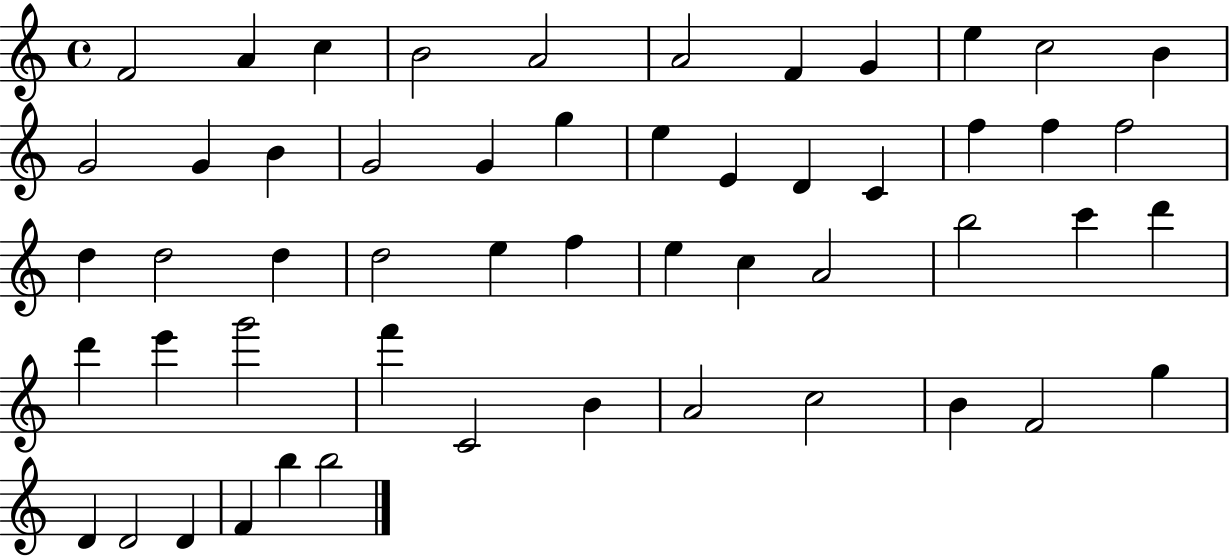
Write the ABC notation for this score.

X:1
T:
M:C
L:1/8
K:C
F4 A2 c2 | B4 A4 | A4 F2 G2 | e2 c4 B2 |
G4 G2 B2 | G4 G2 g2 | e2 E2 D2 C2 | f2 f2 f4 |
d2 d4 d2 | d4 e2 f2 | e2 c2 A4 | b4 c'2 d'2 |
d'2 e'2 g'4 | f'2 C4 B2 | A4 c4 | B2 F4 g2 |
D2 D4 D2 | F2 b2 b4 |]